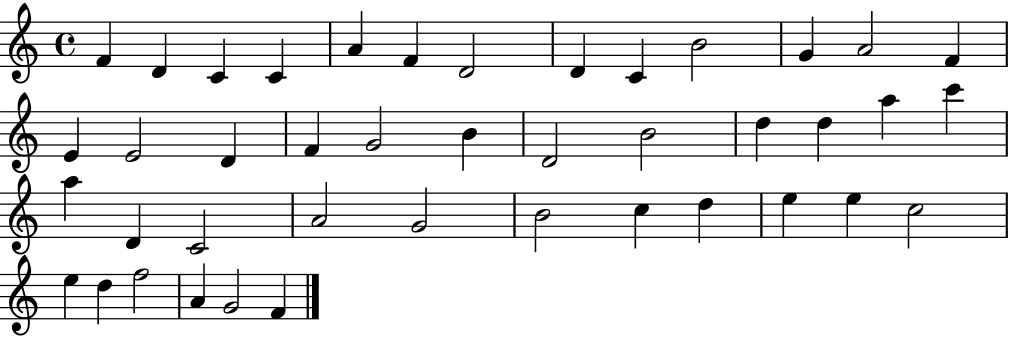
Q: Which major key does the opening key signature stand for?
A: C major